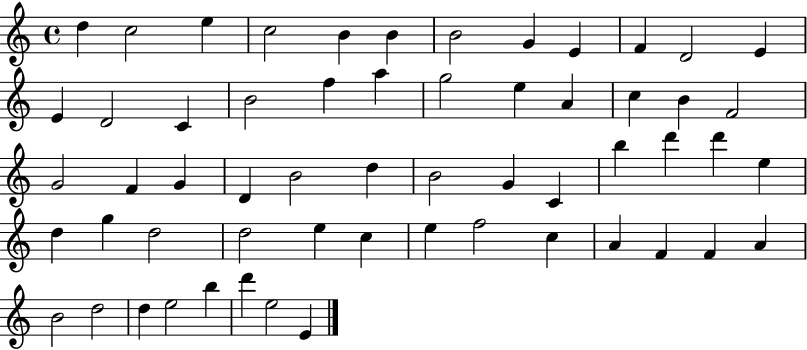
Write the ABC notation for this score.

X:1
T:
M:C
L:1/8
K:C
d2 c4 e2 | c4 B2 B2 | B4 G2 E2 | F2 D4 E2 |
E2 D4 C2 | B4 f2 a2 | g4 e2 A2 | c2 B2 F4 |
G4 F2 G2 | D2 B4 d2 | B4 G2 C2 | b2 d'2 d'2 e2 |
d2 g2 d4 | d4 e2 c2 | e2 f4 c2 | A2 F2 F2 A2 |
B4 d4 | d2 e4 b2 | d'2 e4 E2 |]